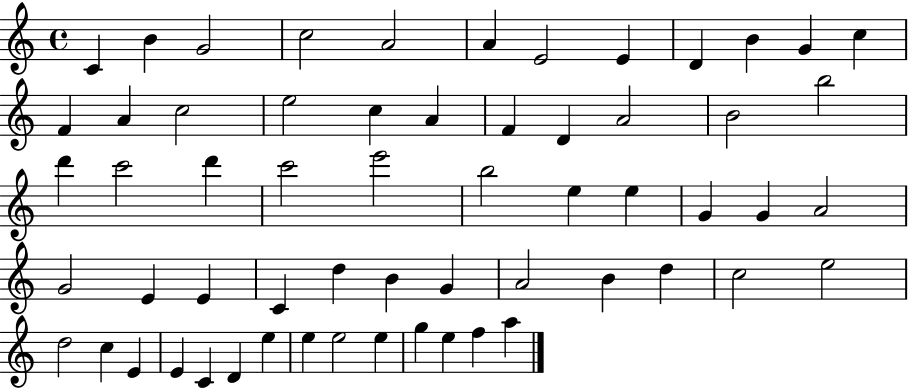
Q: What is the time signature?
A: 4/4